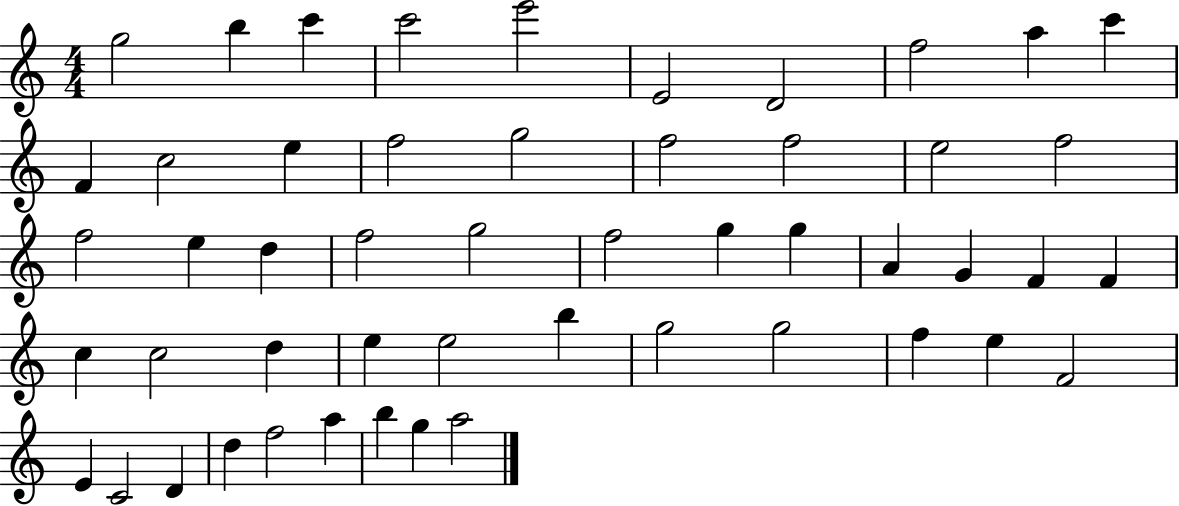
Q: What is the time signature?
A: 4/4